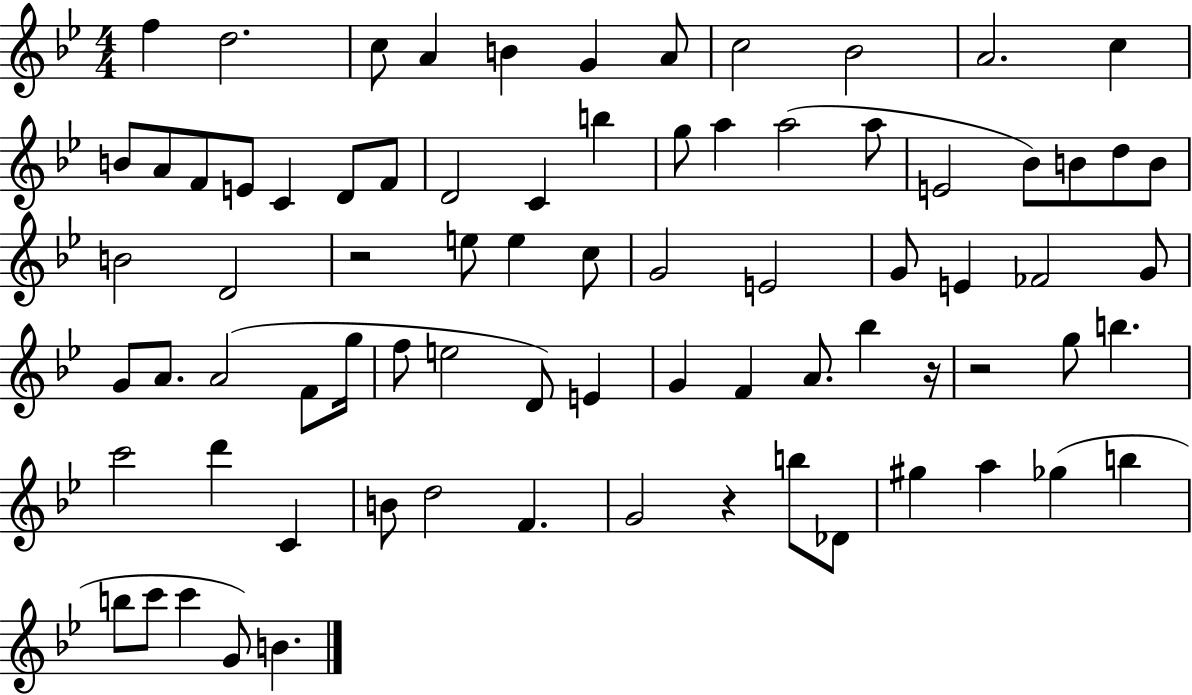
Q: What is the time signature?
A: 4/4